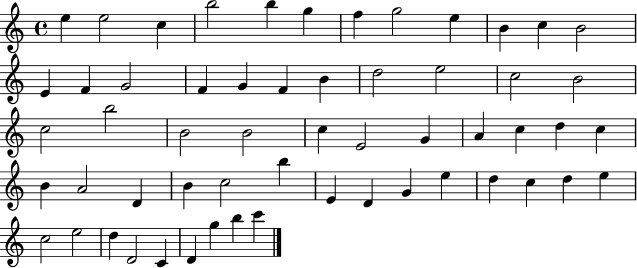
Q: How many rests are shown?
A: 0